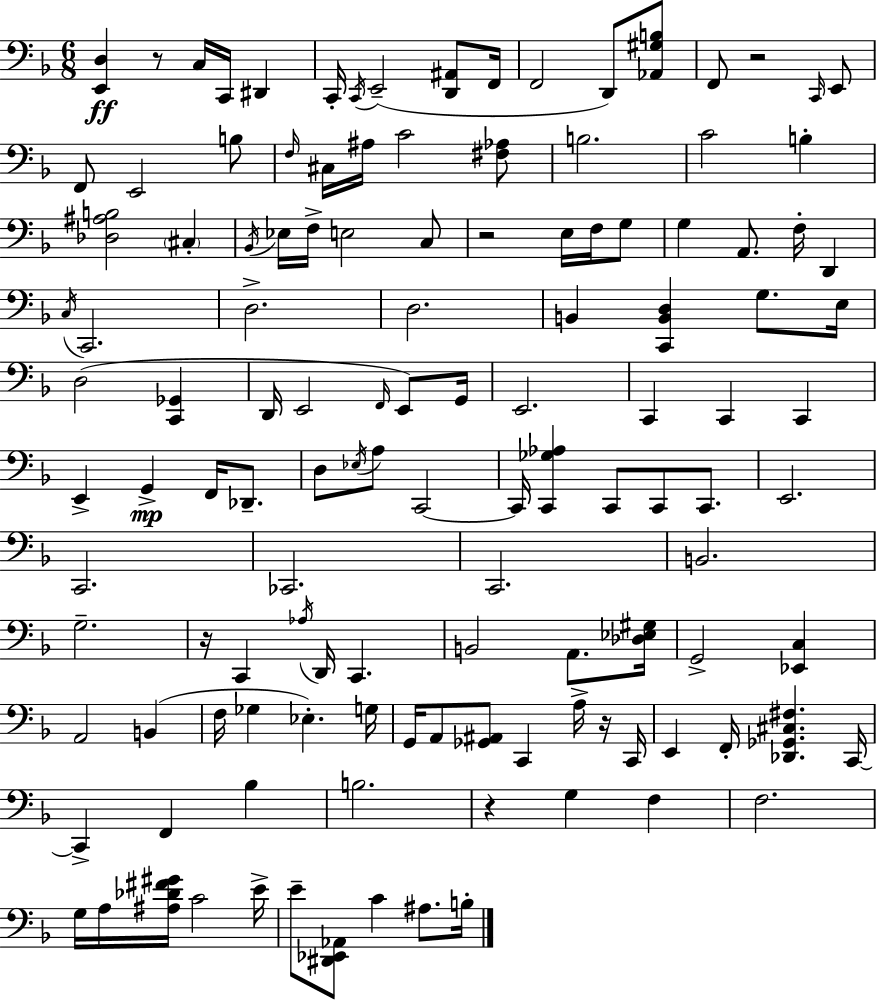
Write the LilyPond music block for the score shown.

{
  \clef bass
  \numericTimeSignature
  \time 6/8
  \key f \major
  <e, d>4\ff r8 c16 c,16 dis,4 | c,16-. \acciaccatura { c,16 } e,2--( <d, ais,>8 f,16 | f,2 d,8) <aes, gis b>8 | f,8 r2 \grace { c,16 } e,8 | \break f,8 e,2 b8 | \grace { f16 } cis16 ais16 c'2 <fis aes>8 | b2. | c'2 b4-. | \break <des ais b>2 \parenthesize cis4-. | \acciaccatura { bes,16 } ees16 f16-> e2 c8 | r2 e16 f16 g8 | g4 a,8. f16-. d,4 | \break \acciaccatura { c16 } c,2. | d2.-> | d2. | b,4 <c, b, d>4 g8. e16 | \break d2( <c, ges,>4 | d,16 e,2 \grace { f,16 }) e,8 g,16 | e,2. | c,4 c,4 c,4 | \break e,4-> g,4->\mp f,16 des,8.-- | d8 \acciaccatura { ees16 } a8 c,2~ | c,16 <c, ges aes>4 c,8 c,8 c,8. | e,2. | \break c,2. | ces,2. | c,2. | b,2. | \break g2.-- | r16 c,4 \acciaccatura { aes16 } d,16 c,4. | b,2 a,8. <des ees gis>16 | g,2-> <ees, c>4 | \break a,2 b,4( | f16 ges4 ees4.-.) g16 | g,16 a,8 <ges, ais,>8 c,4 a16-> r16 c,16 | e,4 f,16-. <des, ges, cis fis>4. c,16~ | \break c,4-> f,4 bes4 | b2. | r4 g4 f4 | f2. | \break g16 a16 <ais des' fis' gis'>16 c'2 e'16-> | e'8-- <dis, ees, aes,>8 c'4 ais8. b16-. | \bar "|."
}